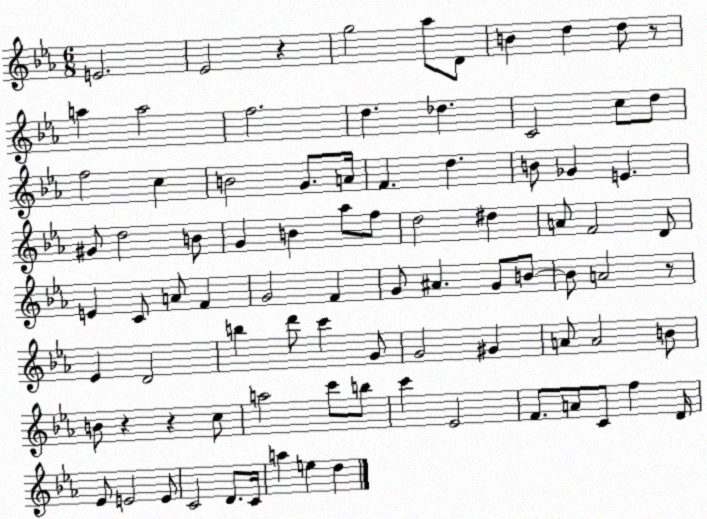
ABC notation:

X:1
T:
M:6/8
L:1/8
K:Eb
=E6 | E4 z2 | g4 a D | =B2 d2 d z |
=a2 =a4 | f6 | d3 _d3 | C4 c d |
f4 c2 | =B4 G3/2 =A/2 | F3 d3 | =B _G2 =E3 |
^G d4 =B | G2 =B2 a f | d4 ^d2 | =A F4 D |
=E2 C =A F2 | G4 F2 | G ^A3 G =B- | =B =A4 z |
E2 D4 | =b2 d' c'2 G | G4 ^G2 | =A =A4 =B |
=B z2 z2 c | =a4 c' =b | c'2 E4 | F3/2 =A C f2 D/2 |
E =E4 =E | C4 D3/2 C/2 | =a2 =e2 d2 |]